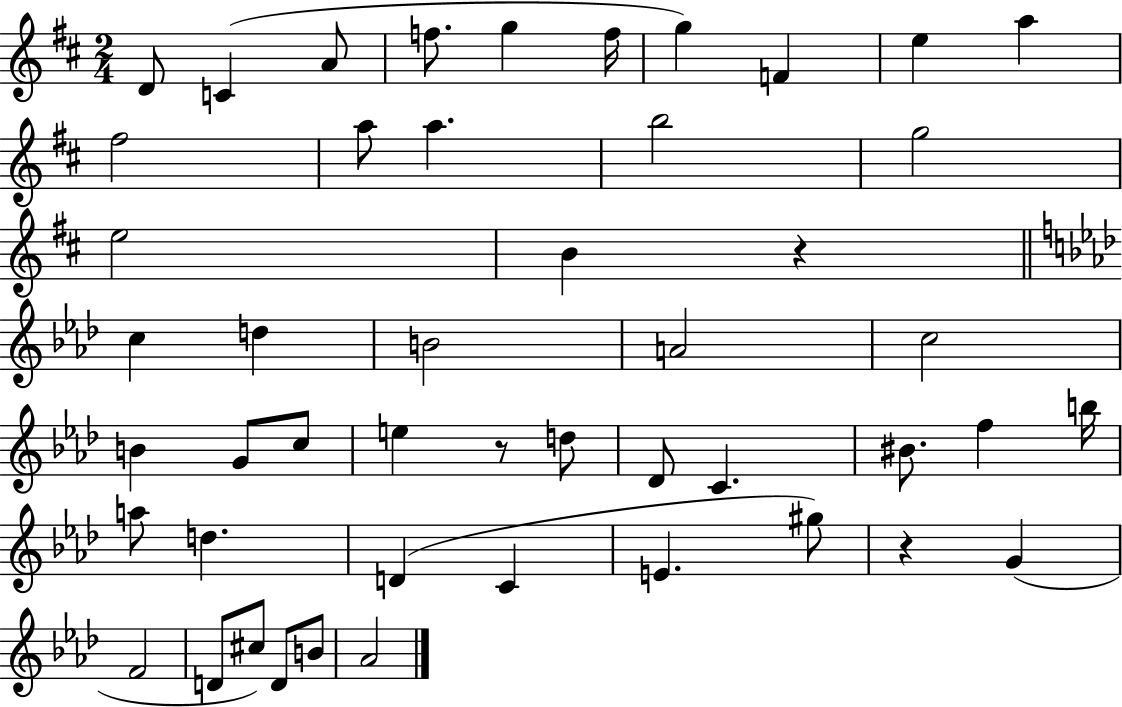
D4/e C4/q A4/e F5/e. G5/q F5/s G5/q F4/q E5/q A5/q F#5/h A5/e A5/q. B5/h G5/h E5/h B4/q R/q C5/q D5/q B4/h A4/h C5/h B4/q G4/e C5/e E5/q R/e D5/e Db4/e C4/q. B#4/e. F5/q B5/s A5/e D5/q. D4/q C4/q E4/q. G#5/e R/q G4/q F4/h D4/e C#5/e D4/e B4/e Ab4/h